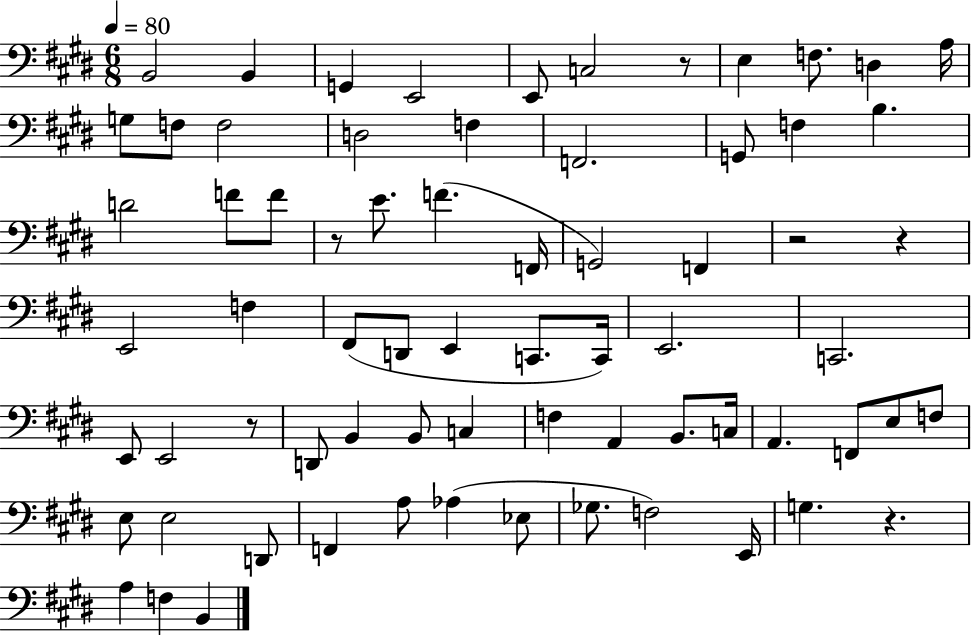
B2/h B2/q G2/q E2/h E2/e C3/h R/e E3/q F3/e. D3/q A3/s G3/e F3/e F3/h D3/h F3/q F2/h. G2/e F3/q B3/q. D4/h F4/e F4/e R/e E4/e. F4/q. F2/s G2/h F2/q R/h R/q E2/h F3/q F#2/e D2/e E2/q C2/e. C2/s E2/h. C2/h. E2/e E2/h R/e D2/e B2/q B2/e C3/q F3/q A2/q B2/e. C3/s A2/q. F2/e E3/e F3/e E3/e E3/h D2/e F2/q A3/e Ab3/q Eb3/e Gb3/e. F3/h E2/s G3/q. R/q. A3/q F3/q B2/q